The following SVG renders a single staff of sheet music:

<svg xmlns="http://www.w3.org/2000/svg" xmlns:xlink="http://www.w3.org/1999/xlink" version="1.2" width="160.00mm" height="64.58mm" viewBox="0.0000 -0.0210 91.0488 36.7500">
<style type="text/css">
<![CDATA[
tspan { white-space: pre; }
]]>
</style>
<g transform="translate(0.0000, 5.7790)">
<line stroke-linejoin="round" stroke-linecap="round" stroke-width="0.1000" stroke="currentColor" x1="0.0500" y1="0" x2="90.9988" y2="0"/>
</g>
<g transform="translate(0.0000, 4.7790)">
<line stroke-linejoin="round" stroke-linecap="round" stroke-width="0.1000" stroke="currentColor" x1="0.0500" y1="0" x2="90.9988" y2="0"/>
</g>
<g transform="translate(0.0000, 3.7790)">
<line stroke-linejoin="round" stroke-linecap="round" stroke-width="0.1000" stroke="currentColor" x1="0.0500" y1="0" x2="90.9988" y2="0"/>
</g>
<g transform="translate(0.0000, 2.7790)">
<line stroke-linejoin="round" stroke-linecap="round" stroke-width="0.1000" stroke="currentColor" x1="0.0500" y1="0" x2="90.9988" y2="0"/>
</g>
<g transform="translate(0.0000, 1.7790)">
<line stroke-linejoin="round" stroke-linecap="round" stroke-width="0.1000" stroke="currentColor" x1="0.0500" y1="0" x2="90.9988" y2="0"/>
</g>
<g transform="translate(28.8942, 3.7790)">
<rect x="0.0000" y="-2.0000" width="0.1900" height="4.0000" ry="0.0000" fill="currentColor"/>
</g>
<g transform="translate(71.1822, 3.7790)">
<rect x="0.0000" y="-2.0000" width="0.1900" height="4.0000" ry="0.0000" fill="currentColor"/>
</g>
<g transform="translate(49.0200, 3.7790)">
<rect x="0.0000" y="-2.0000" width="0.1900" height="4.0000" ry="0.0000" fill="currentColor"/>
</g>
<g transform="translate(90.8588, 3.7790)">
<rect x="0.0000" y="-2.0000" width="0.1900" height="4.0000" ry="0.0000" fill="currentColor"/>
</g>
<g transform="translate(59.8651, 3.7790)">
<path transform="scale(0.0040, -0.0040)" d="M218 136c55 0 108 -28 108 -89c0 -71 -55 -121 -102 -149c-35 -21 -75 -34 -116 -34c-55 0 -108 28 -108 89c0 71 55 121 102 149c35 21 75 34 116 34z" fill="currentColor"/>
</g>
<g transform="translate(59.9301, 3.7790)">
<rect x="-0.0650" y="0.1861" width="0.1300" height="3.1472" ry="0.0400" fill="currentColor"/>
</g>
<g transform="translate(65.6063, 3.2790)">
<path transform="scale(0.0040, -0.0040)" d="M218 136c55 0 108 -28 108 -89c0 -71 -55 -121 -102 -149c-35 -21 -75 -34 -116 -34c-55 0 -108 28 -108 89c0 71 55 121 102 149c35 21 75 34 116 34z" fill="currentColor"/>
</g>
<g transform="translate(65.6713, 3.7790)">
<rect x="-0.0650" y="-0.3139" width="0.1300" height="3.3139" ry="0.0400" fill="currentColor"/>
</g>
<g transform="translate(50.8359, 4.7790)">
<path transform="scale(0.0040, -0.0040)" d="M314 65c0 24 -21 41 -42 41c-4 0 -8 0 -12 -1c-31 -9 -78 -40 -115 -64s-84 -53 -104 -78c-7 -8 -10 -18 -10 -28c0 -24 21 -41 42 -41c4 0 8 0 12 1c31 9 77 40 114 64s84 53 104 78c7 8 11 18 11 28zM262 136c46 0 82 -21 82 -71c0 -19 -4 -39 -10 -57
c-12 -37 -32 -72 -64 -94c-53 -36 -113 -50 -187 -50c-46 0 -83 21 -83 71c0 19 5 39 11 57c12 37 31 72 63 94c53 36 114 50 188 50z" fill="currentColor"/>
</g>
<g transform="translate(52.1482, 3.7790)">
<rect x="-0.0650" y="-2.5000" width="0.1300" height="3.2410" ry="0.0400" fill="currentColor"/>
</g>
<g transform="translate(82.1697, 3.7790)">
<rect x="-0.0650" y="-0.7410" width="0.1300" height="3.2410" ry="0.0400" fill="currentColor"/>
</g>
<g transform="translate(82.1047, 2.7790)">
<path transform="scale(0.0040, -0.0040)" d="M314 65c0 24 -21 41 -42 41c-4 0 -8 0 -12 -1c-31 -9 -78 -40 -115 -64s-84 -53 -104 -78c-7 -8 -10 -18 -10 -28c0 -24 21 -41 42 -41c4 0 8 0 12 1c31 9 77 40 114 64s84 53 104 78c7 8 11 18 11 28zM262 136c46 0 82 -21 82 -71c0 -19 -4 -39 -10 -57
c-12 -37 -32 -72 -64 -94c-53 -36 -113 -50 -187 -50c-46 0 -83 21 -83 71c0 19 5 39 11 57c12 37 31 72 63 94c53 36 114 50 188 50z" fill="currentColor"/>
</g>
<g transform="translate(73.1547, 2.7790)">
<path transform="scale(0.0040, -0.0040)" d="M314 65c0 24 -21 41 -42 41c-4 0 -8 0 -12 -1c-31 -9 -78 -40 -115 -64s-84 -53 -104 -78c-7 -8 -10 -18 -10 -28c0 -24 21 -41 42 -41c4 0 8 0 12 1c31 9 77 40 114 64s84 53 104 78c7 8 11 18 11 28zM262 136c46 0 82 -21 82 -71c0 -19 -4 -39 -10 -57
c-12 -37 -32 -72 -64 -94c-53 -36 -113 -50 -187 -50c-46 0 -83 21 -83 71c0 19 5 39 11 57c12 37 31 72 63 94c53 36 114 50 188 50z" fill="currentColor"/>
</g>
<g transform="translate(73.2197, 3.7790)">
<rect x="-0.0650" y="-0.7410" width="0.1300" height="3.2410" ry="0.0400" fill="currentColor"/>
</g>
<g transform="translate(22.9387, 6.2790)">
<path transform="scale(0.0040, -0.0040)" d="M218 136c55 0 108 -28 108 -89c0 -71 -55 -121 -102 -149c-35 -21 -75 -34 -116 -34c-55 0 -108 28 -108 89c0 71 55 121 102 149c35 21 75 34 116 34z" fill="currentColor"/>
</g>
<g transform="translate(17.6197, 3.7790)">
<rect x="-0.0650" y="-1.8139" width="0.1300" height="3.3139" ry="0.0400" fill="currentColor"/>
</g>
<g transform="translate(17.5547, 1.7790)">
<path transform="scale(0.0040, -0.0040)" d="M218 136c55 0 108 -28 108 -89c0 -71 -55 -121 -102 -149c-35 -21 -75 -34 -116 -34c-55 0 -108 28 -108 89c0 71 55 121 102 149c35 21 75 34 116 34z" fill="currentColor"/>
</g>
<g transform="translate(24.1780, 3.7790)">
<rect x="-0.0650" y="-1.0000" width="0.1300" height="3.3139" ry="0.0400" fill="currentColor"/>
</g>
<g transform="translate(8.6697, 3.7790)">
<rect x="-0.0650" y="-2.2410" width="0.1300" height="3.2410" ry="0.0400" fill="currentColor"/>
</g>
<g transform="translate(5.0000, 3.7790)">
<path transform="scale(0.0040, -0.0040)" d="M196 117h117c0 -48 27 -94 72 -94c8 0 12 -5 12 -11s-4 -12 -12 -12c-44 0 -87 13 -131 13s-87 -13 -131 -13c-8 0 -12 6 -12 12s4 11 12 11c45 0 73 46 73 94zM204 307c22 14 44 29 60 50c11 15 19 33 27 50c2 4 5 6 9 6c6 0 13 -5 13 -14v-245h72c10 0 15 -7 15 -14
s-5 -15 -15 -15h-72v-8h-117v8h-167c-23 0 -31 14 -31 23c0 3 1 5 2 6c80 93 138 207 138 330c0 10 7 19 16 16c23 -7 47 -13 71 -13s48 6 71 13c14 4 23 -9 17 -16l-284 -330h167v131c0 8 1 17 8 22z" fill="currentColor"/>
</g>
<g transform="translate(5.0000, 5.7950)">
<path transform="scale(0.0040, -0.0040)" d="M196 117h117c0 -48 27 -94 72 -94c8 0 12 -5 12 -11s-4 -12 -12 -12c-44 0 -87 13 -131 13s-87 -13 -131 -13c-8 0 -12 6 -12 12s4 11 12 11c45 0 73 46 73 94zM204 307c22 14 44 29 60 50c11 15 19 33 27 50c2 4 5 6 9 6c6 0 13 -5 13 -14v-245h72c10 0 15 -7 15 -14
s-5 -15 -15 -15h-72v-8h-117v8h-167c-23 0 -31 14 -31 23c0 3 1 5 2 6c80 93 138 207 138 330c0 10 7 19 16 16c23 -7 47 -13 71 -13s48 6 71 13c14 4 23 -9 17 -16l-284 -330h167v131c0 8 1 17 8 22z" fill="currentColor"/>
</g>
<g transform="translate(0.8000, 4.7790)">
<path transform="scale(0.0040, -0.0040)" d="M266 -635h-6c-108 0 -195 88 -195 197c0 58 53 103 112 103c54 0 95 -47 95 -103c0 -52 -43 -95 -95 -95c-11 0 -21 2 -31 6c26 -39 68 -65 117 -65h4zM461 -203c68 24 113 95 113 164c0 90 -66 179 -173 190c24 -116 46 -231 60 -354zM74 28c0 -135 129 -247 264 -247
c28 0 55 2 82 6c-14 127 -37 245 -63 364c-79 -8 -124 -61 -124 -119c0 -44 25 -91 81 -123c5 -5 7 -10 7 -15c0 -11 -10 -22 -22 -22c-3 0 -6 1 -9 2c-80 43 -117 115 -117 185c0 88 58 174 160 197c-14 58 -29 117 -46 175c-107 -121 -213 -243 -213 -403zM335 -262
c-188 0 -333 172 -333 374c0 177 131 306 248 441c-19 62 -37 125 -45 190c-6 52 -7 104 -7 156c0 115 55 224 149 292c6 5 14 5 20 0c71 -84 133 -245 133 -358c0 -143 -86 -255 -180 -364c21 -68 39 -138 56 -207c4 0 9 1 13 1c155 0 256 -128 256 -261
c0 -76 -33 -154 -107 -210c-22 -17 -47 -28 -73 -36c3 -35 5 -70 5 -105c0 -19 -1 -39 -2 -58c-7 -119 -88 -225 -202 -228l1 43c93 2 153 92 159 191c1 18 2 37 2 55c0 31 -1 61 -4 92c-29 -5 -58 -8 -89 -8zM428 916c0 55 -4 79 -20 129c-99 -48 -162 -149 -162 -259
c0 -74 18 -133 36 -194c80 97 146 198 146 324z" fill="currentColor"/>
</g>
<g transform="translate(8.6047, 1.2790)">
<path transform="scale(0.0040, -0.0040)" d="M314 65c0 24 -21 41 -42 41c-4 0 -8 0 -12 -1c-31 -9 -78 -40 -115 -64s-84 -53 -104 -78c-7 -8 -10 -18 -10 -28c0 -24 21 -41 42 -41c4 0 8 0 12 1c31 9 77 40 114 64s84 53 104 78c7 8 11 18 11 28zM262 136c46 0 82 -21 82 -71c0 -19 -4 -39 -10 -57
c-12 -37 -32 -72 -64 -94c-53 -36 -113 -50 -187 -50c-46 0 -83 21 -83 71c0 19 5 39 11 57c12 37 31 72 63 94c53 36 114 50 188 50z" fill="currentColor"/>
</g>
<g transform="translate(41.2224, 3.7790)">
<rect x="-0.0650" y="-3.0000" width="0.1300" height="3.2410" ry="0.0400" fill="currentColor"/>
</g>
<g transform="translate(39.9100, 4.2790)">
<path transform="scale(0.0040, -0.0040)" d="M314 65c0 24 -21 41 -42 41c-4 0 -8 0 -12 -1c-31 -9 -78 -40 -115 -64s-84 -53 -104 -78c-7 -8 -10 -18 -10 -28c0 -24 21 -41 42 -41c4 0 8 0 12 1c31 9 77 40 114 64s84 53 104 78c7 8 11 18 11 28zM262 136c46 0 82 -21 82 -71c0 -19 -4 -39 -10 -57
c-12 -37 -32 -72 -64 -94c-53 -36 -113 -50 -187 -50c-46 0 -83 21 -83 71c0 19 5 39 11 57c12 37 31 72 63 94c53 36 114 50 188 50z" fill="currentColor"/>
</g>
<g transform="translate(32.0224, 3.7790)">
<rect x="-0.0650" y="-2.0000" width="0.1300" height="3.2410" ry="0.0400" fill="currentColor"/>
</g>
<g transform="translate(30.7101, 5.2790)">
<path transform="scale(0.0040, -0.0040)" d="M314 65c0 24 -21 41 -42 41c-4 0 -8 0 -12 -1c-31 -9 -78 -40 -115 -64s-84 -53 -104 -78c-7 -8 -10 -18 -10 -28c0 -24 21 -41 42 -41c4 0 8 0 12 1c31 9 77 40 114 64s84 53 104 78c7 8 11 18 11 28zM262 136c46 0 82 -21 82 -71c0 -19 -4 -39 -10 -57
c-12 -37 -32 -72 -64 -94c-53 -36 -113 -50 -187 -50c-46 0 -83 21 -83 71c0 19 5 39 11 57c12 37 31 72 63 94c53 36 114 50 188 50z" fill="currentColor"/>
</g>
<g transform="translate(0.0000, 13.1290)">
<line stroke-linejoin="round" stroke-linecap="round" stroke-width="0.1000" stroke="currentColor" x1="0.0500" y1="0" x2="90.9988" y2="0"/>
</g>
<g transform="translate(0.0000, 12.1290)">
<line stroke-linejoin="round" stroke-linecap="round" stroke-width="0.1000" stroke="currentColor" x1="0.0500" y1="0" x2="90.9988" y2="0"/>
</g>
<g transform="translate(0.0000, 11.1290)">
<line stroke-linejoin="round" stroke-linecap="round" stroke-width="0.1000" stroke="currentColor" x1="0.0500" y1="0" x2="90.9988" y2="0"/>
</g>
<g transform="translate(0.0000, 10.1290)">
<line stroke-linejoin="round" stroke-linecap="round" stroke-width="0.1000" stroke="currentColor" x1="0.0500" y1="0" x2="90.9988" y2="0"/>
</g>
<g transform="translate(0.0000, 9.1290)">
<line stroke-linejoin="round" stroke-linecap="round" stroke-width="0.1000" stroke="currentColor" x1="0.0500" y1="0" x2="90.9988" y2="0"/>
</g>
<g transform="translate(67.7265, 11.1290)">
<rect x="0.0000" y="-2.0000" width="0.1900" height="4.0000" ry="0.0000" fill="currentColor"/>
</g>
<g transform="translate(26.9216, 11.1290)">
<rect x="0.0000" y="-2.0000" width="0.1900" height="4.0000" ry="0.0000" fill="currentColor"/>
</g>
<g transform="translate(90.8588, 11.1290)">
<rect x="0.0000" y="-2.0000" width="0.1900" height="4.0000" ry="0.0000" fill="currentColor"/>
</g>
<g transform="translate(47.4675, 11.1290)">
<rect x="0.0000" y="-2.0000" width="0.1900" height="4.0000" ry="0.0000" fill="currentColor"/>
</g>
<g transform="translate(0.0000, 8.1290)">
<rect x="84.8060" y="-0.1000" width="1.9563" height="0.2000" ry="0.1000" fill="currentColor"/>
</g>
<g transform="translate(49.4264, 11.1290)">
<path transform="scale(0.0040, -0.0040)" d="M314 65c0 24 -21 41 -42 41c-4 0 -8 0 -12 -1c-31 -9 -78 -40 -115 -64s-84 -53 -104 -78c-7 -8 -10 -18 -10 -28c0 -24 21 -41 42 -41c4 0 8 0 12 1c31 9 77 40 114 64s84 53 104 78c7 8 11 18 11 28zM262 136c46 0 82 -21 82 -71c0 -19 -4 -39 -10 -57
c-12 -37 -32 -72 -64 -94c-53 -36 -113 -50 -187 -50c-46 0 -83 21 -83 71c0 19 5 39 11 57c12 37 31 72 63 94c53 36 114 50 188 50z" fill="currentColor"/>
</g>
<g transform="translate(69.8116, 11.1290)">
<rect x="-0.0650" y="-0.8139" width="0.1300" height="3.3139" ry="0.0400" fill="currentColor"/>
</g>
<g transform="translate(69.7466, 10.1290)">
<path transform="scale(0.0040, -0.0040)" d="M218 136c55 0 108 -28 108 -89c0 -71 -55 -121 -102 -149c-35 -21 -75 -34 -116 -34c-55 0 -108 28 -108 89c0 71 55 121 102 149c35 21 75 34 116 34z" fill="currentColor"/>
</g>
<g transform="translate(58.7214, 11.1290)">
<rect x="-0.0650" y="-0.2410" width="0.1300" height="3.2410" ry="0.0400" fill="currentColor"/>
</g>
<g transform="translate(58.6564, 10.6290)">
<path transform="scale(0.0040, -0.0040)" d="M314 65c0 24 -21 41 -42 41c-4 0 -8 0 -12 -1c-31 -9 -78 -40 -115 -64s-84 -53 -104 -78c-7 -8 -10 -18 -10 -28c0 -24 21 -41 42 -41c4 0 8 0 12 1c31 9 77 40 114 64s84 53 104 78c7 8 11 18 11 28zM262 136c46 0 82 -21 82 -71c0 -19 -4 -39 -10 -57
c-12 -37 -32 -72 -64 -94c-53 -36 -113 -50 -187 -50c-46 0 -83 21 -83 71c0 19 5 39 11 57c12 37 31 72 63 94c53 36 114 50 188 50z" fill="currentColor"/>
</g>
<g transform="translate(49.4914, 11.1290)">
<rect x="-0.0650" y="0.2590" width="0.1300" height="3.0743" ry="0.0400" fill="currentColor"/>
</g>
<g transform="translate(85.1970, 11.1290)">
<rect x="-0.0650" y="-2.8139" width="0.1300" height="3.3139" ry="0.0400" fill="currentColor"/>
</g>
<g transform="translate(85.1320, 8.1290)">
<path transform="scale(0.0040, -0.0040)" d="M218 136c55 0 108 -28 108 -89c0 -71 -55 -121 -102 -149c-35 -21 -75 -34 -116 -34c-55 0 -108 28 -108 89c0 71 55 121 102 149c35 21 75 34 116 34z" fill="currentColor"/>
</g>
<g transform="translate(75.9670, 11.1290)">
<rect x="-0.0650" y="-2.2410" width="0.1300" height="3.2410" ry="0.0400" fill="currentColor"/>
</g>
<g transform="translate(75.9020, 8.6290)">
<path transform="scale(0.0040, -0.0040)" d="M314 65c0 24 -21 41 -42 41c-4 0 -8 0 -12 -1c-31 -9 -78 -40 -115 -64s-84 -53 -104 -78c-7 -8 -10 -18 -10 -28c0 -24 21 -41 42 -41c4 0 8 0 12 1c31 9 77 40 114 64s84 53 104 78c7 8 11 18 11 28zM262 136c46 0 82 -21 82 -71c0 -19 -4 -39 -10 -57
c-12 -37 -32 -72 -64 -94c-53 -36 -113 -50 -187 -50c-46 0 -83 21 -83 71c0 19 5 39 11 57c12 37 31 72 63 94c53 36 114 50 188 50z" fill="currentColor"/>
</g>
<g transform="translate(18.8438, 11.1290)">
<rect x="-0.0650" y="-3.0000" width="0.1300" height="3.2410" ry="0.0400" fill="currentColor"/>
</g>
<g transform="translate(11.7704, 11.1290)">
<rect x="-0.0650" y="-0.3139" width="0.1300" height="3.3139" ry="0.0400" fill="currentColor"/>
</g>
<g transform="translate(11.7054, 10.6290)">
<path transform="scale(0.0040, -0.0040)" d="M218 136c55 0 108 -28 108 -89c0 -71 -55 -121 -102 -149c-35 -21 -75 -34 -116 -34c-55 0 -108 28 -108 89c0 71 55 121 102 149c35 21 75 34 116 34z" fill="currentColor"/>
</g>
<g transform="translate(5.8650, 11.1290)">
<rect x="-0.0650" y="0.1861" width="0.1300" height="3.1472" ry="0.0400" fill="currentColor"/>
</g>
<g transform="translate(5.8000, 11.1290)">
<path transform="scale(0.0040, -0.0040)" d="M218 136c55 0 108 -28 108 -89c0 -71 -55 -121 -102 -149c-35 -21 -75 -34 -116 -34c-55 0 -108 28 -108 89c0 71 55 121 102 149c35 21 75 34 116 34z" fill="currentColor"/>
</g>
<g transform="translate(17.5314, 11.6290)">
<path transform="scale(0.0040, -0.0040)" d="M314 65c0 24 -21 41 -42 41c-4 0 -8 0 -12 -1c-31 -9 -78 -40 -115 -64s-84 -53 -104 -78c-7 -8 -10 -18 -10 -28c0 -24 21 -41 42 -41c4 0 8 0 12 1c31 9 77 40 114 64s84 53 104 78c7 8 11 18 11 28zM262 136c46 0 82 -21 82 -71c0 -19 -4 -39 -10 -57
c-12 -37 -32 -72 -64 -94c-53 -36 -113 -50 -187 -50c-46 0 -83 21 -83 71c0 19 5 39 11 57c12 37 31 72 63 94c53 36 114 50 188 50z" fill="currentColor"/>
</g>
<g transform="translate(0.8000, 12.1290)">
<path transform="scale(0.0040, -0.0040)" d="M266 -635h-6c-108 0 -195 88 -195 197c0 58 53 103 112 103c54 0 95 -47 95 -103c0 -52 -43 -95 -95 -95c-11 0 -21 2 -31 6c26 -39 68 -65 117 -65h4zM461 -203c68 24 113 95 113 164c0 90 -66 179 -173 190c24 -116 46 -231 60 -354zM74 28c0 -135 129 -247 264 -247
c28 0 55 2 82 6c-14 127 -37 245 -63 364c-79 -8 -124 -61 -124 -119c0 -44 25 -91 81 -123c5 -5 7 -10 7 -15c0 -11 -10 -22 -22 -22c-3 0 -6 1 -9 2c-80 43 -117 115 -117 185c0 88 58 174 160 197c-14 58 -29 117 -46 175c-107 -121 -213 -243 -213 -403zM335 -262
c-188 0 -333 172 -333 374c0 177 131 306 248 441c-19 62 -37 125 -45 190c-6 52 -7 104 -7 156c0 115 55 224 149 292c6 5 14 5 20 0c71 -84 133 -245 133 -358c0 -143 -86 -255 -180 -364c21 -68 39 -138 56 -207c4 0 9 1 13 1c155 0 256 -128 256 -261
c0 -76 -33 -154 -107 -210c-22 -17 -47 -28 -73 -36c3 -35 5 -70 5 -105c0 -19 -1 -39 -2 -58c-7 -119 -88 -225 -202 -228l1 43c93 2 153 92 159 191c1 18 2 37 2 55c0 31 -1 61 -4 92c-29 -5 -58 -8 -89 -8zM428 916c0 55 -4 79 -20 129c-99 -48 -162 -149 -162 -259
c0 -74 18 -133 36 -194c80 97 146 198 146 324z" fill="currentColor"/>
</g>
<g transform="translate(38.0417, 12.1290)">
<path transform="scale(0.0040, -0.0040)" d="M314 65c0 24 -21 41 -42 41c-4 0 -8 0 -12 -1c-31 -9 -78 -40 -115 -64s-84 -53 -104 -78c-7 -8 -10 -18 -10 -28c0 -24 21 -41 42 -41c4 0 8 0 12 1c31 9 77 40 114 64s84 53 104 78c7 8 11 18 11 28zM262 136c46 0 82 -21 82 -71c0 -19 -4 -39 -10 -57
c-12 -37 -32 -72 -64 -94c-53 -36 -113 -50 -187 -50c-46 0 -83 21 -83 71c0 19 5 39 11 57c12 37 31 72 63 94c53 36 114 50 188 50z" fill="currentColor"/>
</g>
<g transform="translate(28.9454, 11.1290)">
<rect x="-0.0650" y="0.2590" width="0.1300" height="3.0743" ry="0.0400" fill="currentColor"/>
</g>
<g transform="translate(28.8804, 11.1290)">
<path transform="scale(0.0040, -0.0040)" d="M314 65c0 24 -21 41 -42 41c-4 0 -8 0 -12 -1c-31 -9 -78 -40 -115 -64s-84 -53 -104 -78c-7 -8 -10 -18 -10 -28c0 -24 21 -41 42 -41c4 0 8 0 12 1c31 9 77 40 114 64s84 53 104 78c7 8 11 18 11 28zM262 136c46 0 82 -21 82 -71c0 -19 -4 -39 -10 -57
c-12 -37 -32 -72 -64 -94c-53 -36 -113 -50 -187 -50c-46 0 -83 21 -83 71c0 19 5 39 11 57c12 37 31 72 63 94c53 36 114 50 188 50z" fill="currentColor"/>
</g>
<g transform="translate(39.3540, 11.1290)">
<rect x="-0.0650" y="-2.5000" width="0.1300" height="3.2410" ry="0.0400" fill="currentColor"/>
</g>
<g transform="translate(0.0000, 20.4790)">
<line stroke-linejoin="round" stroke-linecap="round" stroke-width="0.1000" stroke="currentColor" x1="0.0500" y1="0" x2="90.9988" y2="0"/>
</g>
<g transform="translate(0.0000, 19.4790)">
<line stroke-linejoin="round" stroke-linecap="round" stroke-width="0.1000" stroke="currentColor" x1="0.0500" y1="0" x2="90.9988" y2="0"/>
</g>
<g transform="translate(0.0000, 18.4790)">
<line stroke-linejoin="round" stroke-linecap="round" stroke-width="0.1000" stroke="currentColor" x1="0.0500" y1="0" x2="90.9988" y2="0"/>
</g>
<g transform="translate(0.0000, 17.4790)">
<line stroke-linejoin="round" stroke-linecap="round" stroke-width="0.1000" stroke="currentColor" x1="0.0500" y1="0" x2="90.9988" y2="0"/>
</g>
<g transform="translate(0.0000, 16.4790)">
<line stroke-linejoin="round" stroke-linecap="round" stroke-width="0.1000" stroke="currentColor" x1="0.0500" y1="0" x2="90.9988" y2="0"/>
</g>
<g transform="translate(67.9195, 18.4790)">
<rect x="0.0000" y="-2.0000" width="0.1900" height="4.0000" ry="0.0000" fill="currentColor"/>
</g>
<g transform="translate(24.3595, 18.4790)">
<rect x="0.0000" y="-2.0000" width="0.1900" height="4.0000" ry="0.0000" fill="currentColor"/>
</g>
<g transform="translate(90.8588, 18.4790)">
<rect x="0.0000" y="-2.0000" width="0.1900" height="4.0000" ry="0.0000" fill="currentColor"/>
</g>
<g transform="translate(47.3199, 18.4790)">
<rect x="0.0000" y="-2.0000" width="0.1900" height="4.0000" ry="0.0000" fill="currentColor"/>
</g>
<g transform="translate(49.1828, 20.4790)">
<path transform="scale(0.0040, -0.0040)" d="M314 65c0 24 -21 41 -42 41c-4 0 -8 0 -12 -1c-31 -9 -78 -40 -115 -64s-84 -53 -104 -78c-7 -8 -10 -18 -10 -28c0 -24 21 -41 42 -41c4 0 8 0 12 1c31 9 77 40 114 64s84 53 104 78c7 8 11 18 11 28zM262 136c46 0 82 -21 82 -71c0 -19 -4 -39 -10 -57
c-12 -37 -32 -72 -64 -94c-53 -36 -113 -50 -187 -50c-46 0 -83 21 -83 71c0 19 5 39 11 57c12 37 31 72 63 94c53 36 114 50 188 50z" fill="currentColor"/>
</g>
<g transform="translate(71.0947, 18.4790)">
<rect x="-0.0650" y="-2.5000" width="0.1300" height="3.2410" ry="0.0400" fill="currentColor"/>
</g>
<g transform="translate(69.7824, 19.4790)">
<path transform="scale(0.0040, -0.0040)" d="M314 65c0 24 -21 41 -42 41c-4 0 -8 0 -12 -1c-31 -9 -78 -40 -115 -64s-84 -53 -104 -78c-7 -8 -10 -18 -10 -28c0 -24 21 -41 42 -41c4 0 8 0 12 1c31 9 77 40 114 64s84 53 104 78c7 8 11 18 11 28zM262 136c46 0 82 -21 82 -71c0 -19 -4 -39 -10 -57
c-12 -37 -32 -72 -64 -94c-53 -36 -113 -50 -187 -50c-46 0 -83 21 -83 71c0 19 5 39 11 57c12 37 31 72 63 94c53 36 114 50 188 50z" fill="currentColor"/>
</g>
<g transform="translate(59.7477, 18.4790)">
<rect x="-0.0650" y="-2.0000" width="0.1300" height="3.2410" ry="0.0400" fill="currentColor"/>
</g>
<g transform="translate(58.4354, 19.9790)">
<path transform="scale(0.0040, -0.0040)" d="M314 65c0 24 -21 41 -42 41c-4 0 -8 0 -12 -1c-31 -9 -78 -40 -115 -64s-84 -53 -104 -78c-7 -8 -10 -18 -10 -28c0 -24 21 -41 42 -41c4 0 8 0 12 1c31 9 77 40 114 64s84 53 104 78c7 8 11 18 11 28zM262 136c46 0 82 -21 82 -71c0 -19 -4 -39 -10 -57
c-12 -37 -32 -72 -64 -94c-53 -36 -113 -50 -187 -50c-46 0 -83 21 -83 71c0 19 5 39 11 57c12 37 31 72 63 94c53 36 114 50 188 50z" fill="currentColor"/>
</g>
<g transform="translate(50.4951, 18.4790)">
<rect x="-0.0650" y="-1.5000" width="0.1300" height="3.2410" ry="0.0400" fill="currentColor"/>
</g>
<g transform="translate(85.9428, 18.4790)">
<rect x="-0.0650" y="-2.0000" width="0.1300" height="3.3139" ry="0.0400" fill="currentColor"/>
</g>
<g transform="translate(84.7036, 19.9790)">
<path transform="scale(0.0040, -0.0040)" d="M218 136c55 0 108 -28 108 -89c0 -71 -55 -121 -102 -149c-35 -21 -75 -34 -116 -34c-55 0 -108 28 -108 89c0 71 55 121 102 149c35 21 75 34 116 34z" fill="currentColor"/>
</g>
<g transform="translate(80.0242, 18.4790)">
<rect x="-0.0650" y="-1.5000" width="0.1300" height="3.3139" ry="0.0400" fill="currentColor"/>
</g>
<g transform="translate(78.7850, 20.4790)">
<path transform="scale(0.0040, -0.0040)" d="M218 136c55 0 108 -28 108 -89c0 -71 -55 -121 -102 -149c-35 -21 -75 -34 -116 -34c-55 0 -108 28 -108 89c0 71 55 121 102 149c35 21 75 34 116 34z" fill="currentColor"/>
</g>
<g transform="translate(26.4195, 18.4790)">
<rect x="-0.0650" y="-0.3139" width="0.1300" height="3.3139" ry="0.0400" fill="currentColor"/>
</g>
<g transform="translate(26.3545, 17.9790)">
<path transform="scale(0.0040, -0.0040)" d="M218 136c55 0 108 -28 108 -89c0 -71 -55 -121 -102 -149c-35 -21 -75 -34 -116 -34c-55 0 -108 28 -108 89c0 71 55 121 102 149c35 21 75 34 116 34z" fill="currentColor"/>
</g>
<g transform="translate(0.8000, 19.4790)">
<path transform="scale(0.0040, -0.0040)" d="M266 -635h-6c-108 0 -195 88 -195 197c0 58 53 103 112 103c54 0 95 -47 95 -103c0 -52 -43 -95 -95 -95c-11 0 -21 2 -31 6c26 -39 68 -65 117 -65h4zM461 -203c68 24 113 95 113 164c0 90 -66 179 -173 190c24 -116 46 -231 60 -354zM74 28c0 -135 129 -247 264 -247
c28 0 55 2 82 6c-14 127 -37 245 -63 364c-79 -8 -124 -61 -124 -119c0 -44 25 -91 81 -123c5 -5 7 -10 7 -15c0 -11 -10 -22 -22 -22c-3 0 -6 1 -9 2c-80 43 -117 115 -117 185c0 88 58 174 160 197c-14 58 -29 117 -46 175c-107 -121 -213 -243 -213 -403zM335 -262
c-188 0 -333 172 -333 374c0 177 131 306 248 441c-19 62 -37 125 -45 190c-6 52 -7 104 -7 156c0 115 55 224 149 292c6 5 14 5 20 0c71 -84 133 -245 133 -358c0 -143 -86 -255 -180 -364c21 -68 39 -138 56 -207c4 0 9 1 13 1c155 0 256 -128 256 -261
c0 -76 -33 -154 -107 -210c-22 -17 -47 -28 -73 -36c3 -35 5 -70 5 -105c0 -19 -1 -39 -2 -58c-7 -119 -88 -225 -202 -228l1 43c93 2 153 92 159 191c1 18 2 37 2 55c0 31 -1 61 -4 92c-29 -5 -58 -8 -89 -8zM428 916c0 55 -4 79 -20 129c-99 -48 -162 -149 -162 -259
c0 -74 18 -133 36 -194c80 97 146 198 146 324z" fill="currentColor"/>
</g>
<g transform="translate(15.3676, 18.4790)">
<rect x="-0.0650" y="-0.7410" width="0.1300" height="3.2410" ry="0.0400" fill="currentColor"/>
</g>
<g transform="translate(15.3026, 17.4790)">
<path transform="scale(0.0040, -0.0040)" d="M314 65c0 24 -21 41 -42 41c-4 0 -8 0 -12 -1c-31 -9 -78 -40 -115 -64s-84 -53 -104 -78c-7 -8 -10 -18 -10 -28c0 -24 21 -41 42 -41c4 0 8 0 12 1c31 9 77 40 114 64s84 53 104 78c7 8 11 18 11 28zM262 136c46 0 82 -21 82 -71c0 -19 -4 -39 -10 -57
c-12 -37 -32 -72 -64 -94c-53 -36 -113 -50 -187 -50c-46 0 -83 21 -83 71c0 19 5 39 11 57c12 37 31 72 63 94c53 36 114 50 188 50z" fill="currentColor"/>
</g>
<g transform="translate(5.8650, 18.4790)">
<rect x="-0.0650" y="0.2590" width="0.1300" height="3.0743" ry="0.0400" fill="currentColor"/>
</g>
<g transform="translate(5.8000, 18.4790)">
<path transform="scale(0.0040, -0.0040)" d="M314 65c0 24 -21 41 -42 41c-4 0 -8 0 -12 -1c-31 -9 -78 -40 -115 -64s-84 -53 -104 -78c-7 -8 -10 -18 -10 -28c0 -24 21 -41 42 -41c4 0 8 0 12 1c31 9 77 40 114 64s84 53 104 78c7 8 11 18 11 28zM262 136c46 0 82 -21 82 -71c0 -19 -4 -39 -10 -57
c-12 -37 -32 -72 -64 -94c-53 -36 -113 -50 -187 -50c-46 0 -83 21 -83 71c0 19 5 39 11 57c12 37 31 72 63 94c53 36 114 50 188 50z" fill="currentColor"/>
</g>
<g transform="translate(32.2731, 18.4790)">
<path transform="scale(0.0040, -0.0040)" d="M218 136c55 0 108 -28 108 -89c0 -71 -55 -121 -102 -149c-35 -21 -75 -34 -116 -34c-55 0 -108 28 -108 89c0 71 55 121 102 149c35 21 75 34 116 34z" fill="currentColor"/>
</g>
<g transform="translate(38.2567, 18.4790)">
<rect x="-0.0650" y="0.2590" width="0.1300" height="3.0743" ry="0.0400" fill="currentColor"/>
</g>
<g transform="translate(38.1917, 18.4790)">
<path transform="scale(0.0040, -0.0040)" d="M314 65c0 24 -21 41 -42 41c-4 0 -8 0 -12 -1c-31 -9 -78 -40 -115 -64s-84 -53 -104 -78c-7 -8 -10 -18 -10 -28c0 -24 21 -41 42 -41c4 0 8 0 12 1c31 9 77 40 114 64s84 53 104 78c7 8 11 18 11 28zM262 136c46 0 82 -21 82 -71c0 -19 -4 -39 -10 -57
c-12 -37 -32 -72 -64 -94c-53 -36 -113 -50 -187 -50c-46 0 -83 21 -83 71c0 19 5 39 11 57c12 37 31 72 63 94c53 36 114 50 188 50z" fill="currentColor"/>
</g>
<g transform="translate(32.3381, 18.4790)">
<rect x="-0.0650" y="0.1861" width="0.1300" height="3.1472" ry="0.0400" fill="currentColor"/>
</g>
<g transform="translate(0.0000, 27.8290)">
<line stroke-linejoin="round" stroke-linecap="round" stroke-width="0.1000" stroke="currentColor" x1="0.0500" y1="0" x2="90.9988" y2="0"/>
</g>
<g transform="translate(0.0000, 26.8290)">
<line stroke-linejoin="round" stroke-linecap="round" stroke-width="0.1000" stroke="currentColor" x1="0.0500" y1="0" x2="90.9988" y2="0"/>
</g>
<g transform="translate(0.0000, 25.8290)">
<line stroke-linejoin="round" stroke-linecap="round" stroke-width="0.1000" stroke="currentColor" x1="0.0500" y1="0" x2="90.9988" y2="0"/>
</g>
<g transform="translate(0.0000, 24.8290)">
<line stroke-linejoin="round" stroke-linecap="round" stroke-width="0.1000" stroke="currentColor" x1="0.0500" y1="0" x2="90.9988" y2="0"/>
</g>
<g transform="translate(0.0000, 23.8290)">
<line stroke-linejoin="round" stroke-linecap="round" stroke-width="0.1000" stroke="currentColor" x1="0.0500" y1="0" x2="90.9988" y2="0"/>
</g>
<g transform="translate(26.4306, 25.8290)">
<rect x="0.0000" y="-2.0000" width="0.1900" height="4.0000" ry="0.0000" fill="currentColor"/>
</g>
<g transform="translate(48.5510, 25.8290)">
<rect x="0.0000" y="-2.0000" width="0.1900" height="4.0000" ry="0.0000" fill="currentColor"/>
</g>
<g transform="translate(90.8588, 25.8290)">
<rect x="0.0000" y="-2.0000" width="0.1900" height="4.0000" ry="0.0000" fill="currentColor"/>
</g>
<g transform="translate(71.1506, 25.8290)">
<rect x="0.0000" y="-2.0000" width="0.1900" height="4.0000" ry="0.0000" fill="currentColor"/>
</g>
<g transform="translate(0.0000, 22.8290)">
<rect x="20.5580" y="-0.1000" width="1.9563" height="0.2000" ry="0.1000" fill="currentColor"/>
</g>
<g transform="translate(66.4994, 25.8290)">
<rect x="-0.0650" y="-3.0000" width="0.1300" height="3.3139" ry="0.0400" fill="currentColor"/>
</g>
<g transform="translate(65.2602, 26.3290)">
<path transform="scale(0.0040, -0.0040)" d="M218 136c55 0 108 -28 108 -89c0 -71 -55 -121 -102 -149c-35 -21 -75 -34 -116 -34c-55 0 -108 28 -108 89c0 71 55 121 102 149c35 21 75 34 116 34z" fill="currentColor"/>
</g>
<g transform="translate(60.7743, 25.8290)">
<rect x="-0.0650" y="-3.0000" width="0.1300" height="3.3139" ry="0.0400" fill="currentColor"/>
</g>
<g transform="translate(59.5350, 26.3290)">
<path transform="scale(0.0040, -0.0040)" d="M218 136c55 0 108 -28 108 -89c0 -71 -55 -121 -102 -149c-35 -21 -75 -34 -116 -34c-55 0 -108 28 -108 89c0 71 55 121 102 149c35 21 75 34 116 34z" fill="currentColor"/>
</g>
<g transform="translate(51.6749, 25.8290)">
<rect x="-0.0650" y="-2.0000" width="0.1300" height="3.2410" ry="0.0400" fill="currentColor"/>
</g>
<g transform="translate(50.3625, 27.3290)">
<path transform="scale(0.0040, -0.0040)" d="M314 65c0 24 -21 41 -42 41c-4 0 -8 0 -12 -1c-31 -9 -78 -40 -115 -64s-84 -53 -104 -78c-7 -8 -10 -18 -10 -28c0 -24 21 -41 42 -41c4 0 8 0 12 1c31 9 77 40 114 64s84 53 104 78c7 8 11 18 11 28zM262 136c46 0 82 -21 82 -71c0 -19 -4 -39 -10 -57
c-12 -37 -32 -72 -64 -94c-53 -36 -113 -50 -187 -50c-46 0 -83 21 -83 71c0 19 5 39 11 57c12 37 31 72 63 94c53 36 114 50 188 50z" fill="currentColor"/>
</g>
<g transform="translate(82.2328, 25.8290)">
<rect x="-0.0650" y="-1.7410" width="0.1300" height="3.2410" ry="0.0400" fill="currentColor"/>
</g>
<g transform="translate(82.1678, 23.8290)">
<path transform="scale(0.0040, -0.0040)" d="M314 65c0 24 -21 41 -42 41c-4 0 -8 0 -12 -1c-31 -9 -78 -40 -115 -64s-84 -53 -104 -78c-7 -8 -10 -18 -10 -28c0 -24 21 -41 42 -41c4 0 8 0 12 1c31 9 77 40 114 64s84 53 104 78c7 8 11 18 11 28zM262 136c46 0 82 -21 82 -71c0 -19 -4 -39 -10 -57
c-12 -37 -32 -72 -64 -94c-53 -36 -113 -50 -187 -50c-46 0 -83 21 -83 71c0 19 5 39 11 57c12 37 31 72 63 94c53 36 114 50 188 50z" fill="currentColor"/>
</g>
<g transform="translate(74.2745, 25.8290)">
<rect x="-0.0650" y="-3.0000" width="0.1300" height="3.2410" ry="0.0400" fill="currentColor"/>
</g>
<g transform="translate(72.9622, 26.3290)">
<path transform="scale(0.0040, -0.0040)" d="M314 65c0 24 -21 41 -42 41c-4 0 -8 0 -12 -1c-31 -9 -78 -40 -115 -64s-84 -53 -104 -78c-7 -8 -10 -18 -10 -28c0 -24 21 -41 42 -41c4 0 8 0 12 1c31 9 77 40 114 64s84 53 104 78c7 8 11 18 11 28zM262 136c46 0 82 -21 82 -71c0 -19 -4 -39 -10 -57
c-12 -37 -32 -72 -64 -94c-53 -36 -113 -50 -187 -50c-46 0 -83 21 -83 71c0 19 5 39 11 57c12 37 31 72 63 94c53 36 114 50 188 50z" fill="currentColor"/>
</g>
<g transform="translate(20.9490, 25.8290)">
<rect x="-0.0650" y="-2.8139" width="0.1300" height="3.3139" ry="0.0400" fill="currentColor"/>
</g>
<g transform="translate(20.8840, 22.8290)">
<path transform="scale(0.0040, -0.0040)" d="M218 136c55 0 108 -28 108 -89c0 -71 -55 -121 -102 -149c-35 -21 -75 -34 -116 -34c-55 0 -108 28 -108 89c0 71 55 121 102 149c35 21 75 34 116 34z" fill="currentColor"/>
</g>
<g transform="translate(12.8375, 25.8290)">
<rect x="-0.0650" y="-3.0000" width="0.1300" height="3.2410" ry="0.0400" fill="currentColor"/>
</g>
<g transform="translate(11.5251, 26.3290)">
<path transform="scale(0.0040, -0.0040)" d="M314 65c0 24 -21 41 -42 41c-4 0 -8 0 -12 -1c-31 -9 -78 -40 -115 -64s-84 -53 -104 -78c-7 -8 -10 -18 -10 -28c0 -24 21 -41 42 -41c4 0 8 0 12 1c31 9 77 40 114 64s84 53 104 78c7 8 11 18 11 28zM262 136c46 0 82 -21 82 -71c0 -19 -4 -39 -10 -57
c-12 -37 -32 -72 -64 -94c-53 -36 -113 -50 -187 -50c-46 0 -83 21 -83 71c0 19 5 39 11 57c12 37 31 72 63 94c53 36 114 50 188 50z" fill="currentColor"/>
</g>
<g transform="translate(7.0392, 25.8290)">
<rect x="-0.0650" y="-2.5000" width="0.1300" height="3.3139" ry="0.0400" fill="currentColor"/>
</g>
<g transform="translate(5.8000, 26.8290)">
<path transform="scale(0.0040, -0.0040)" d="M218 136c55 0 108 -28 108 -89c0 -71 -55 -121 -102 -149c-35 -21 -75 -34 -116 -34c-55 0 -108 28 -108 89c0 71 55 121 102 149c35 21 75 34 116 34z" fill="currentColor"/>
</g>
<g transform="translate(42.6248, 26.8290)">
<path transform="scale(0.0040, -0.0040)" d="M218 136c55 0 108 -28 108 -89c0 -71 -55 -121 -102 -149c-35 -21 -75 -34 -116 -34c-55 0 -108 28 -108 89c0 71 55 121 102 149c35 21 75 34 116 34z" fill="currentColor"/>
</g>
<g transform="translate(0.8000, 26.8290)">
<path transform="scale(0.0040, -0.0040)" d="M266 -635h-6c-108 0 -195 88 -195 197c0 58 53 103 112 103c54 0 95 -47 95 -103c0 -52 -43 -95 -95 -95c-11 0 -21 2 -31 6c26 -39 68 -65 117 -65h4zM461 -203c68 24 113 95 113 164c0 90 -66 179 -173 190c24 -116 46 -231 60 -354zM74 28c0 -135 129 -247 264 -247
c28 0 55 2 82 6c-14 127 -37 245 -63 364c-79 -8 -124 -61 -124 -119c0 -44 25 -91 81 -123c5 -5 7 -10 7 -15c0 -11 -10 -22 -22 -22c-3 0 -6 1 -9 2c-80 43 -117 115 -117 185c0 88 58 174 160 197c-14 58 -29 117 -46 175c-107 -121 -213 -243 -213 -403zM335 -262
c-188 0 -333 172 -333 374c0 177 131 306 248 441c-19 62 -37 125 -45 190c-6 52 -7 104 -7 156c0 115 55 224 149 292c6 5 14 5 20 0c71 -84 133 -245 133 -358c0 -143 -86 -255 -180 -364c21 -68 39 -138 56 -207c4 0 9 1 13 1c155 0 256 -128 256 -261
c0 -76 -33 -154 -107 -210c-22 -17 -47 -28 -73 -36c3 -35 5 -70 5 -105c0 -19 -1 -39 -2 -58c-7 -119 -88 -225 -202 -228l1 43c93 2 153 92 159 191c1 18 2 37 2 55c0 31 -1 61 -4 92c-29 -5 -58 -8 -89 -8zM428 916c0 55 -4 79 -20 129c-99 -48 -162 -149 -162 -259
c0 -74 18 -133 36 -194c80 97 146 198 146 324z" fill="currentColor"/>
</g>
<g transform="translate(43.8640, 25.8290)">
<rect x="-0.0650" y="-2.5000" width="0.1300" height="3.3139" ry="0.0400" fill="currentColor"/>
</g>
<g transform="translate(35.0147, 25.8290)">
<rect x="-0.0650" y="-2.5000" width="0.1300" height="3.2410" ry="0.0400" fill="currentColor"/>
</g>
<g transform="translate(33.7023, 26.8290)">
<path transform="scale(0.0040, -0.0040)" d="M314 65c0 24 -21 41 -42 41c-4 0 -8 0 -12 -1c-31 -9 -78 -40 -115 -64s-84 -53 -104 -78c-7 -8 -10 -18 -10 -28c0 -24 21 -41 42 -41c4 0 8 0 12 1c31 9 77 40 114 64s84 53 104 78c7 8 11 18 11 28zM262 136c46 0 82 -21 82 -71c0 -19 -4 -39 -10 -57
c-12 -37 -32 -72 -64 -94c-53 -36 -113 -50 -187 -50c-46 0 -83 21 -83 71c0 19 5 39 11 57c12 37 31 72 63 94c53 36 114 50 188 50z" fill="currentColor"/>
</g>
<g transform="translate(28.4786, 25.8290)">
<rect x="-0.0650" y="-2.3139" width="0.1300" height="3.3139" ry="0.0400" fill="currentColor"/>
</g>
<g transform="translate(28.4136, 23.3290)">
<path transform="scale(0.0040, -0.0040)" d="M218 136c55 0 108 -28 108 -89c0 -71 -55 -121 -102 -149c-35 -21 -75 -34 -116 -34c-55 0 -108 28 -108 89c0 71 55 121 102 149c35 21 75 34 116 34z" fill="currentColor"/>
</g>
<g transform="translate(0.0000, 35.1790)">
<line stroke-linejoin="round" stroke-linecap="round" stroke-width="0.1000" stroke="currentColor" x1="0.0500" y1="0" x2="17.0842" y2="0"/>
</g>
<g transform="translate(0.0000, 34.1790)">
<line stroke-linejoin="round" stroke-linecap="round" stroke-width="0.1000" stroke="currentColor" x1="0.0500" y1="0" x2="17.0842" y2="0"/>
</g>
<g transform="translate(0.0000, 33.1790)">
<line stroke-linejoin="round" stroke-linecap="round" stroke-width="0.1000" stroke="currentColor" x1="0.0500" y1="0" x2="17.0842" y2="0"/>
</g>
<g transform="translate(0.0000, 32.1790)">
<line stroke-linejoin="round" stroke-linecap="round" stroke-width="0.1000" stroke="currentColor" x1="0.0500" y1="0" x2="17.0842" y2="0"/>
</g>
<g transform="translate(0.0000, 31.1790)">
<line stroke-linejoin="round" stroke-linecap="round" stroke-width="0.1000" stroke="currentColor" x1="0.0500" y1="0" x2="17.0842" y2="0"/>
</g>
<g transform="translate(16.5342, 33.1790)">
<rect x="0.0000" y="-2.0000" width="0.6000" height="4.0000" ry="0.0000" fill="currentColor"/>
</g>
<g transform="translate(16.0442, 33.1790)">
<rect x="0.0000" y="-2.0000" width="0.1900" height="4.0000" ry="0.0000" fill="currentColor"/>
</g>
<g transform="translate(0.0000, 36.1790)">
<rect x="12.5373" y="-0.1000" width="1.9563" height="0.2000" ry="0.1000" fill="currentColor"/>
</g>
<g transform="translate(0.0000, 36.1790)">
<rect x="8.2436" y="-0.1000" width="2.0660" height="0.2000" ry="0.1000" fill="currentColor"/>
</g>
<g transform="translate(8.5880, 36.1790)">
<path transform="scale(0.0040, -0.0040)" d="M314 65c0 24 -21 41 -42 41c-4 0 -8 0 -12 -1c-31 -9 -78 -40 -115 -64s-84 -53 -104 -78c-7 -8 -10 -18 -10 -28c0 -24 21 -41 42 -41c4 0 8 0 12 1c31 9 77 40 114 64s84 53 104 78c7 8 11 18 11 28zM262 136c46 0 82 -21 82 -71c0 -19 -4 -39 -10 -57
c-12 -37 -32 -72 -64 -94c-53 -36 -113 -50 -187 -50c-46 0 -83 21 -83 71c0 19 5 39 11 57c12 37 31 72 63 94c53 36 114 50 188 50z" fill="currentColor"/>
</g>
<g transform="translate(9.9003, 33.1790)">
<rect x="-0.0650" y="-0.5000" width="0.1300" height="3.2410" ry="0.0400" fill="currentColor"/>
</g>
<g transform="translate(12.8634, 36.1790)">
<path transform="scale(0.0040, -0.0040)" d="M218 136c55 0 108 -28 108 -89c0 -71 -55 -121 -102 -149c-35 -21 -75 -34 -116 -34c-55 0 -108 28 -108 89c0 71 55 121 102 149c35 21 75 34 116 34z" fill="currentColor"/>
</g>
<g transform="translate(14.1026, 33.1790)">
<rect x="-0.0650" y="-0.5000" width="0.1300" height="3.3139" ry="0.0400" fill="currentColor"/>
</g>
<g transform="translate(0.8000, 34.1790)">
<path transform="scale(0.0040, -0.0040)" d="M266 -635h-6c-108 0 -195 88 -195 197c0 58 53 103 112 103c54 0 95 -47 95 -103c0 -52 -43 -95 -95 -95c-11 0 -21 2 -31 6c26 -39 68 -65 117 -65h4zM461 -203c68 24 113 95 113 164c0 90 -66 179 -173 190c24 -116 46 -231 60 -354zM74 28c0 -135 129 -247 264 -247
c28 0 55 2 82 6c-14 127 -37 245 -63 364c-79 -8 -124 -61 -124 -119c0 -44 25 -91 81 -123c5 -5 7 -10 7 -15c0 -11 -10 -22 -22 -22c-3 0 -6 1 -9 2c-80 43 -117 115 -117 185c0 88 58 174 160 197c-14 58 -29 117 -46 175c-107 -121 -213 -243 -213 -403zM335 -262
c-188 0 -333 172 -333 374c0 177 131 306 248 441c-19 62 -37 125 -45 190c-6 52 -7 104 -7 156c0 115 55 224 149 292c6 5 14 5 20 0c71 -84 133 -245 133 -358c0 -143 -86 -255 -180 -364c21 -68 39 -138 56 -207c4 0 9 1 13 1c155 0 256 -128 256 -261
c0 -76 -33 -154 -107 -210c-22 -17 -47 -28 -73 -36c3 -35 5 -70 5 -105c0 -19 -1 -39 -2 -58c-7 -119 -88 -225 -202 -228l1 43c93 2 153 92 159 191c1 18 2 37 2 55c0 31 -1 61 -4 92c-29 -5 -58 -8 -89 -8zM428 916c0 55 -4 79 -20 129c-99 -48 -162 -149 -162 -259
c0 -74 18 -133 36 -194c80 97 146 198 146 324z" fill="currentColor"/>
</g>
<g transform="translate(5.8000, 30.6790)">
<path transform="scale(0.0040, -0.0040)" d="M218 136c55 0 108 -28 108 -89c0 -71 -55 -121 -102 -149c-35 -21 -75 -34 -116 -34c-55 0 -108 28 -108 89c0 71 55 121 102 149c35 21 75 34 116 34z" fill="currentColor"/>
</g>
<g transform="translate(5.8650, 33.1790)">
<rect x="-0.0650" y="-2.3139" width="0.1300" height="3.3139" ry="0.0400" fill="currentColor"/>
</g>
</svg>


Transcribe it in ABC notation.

X:1
T:
M:4/4
L:1/8
K:C
g4 f2 D2 | F4 A4 | G4 B2 c2 | d4 d4 |
B2 c2 A4 | B4 G4 | B4 c4 | d2 g4 a2 |
B4 d4 | c2 B2 B4 | E4 F4 | G4 E2 F2 |
G2 A4 a2 | g2 G4 G2 | F4 A2 A2 | A4 f4 |
g2 C4 C2 |]